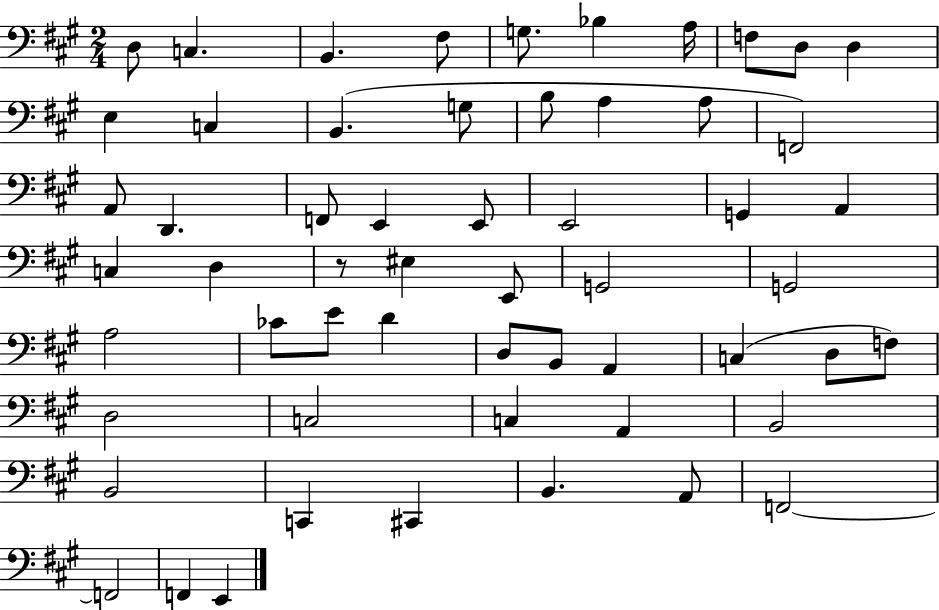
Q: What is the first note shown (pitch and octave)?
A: D3